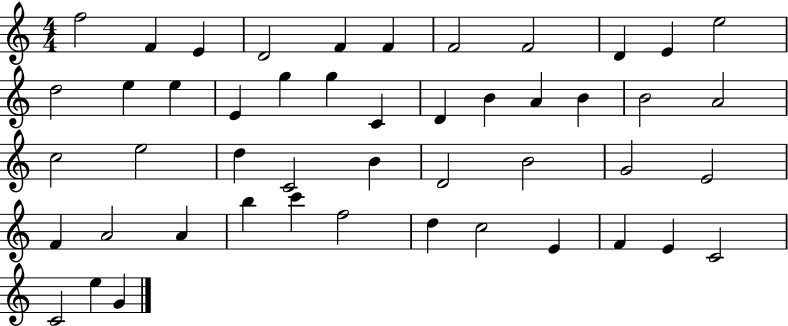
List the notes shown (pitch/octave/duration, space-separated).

F5/h F4/q E4/q D4/h F4/q F4/q F4/h F4/h D4/q E4/q E5/h D5/h E5/q E5/q E4/q G5/q G5/q C4/q D4/q B4/q A4/q B4/q B4/h A4/h C5/h E5/h D5/q C4/h B4/q D4/h B4/h G4/h E4/h F4/q A4/h A4/q B5/q C6/q F5/h D5/q C5/h E4/q F4/q E4/q C4/h C4/h E5/q G4/q